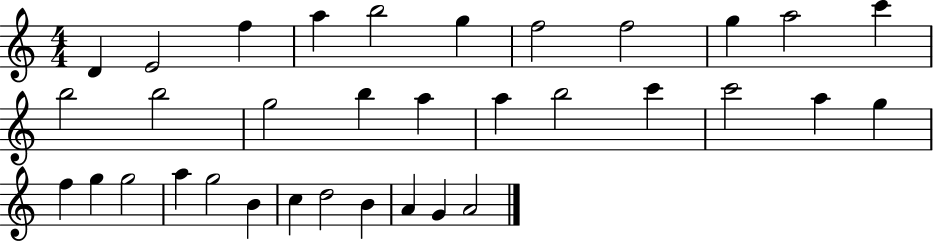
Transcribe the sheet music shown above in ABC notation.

X:1
T:
M:4/4
L:1/8
K:C
D2 E4 f2 | a2 b4 g2 | f4 f4 | g2 a4 c'2 |
b4 b4 | g4 b2 a2 | a2 b4 c'2 | c'4 a2 g2 |
f2 g2 g4 | a2 g4 B2 | c2 d4 B2 | A2 G2 A4 |]